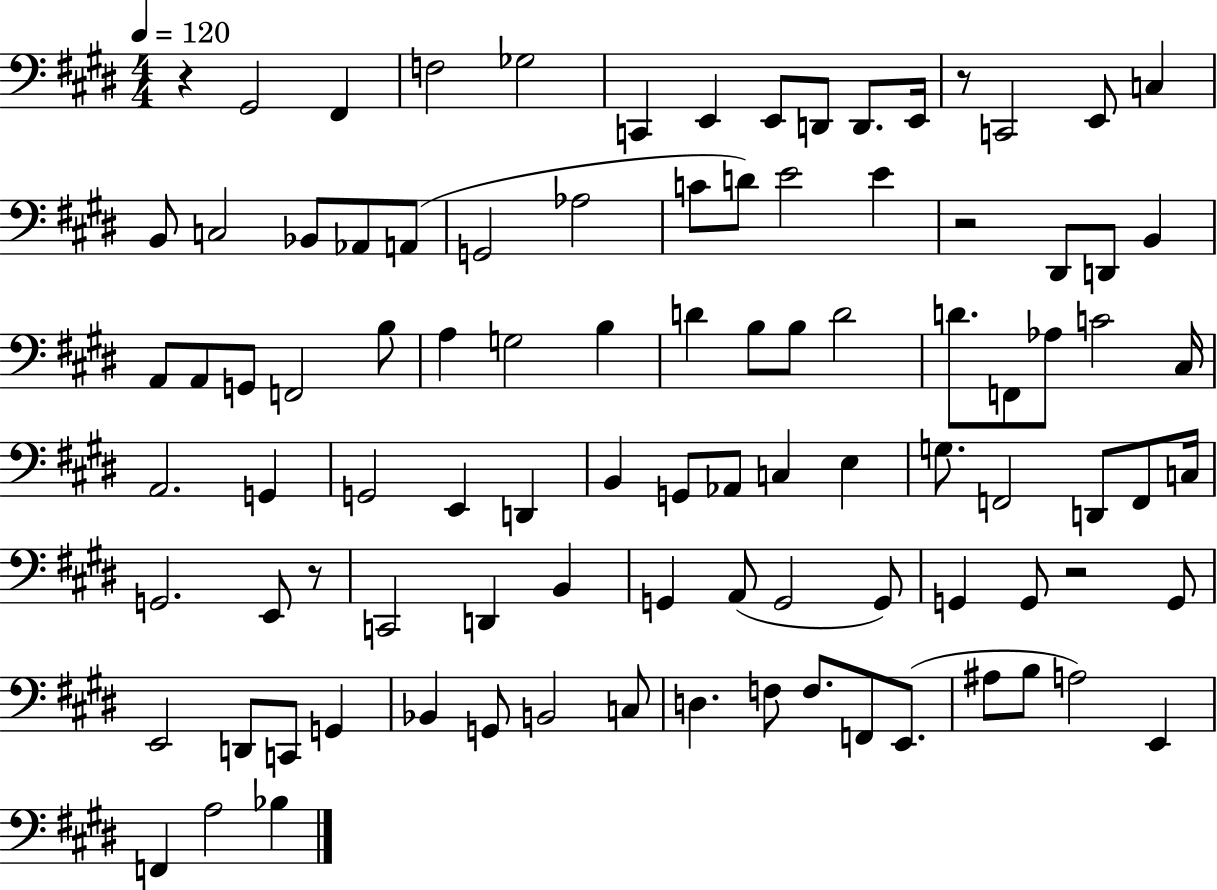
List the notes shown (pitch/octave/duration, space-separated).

R/q G#2/h F#2/q F3/h Gb3/h C2/q E2/q E2/e D2/e D2/e. E2/s R/e C2/h E2/e C3/q B2/e C3/h Bb2/e Ab2/e A2/e G2/h Ab3/h C4/e D4/e E4/h E4/q R/h D#2/e D2/e B2/q A2/e A2/e G2/e F2/h B3/e A3/q G3/h B3/q D4/q B3/e B3/e D4/h D4/e. F2/e Ab3/e C4/h C#3/s A2/h. G2/q G2/h E2/q D2/q B2/q G2/e Ab2/e C3/q E3/q G3/e. F2/h D2/e F2/e C3/s G2/h. E2/e R/e C2/h D2/q B2/q G2/q A2/e G2/h G2/e G2/q G2/e R/h G2/e E2/h D2/e C2/e G2/q Bb2/q G2/e B2/h C3/e D3/q. F3/e F3/e. F2/e E2/e. A#3/e B3/e A3/h E2/q F2/q A3/h Bb3/q